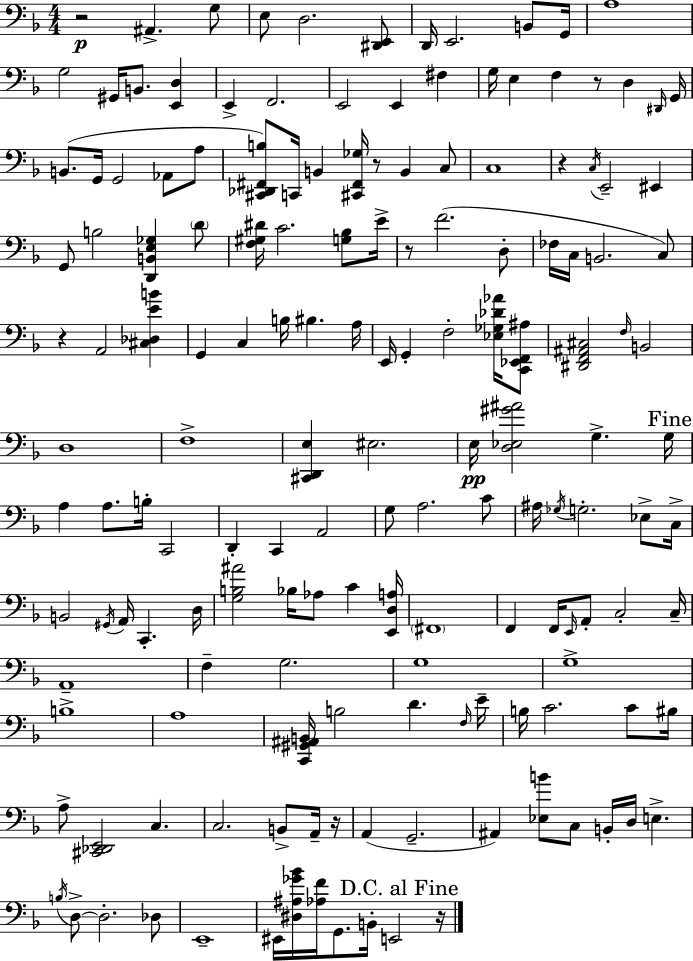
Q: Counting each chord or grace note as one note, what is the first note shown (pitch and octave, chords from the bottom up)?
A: A#2